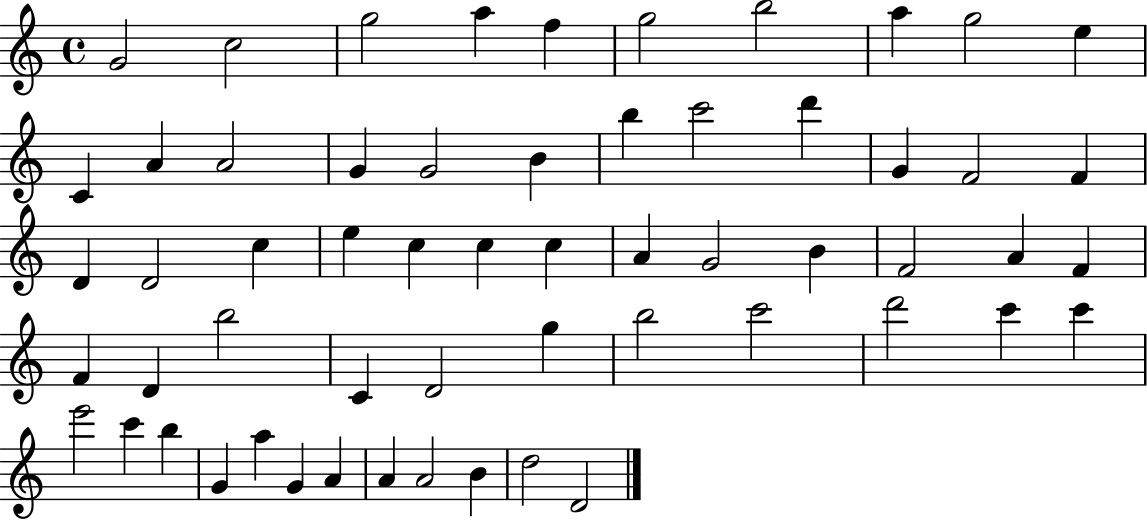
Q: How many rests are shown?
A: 0